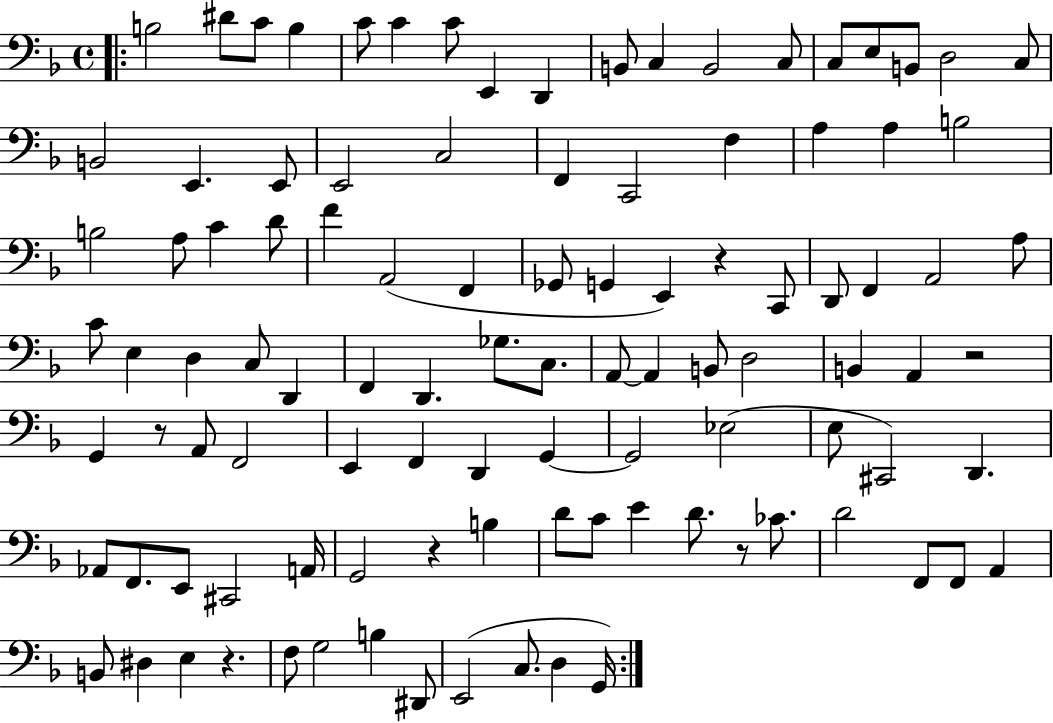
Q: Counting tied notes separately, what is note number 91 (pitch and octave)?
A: F3